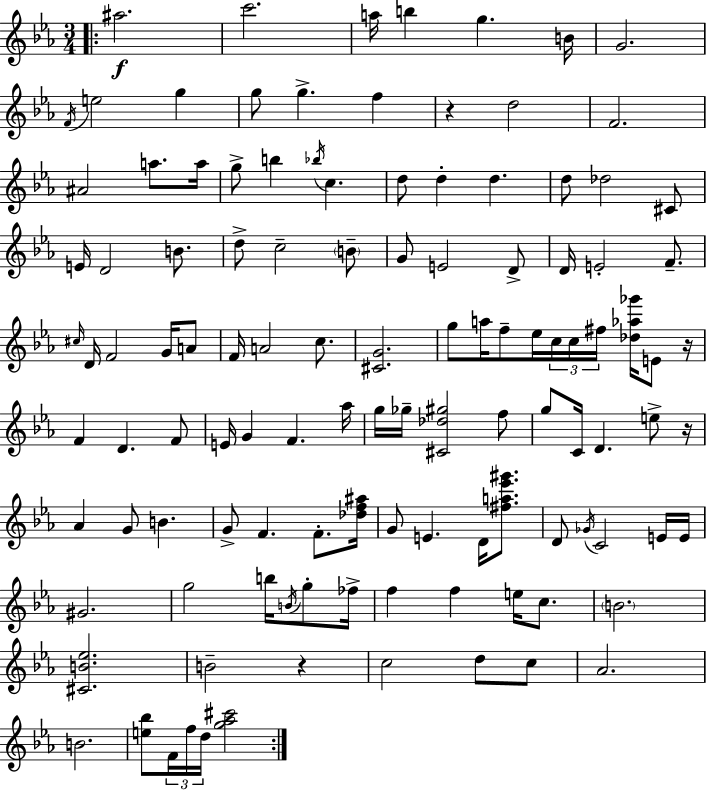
{
  \clef treble
  \numericTimeSignature
  \time 3/4
  \key c \minor
  \repeat volta 2 { \bar ".|:" ais''2.\f | c'''2. | a''16 b''4 g''4. b'16 | g'2. | \break \acciaccatura { f'16 } e''2 g''4 | g''8 g''4.-> f''4 | r4 d''2 | f'2. | \break ais'2 a''8. a''16 | g''8-> b''4 \acciaccatura { bes''16 } c''4. | d''8 d''4-. d''4. | d''8 des''2 cis'8 | \break e'16 d'2 b'8. | d''8-> c''2-- \parenthesize b'8-- | g'8 e'2 d'8-> | d'16 e'2-. f'8.-- | \break \grace { cis''16 } d'16 f'2 g'16 a'8 | f'16 a'2 c''8. | <cis' g'>2. | g''8 a''16 f''8-- ees''16 \tuplet 3/2 { c''16 c''16 fis''16 } <des'' aes'' ges'''>16 e'8 r16 | \break f'4 d'4. f'8 | e'16 g'4 f'4. aes''16 | g''16 ges''16-- <cis' des'' gis''>2 f''8 | g''8 c'16 d'4. e''8-> r16 | \break aes'4 g'8 b'4. | g'8-> f'4. f'8.-. <des'' f'' ais''>16 | g'8 e'4. d'16 <fis'' a'' ees''' gis'''>8. | d'8 \acciaccatura { ges'16 } c'2 e'16 e'16 | \break gis'2. | g''2 b''16 \acciaccatura { b'16 } g''8-. fes''16-> | f''4 f''4 e''16 c''8. | \parenthesize b'2. | \break <cis' b' ees''>2. | b'2-- r4 | c''2 d''8 c''8 | aes'2. | \break b'2. | <e'' bes''>8 \tuplet 3/2 { f'16 f''16 d''16 } <g'' aes'' cis'''>2 | }
}